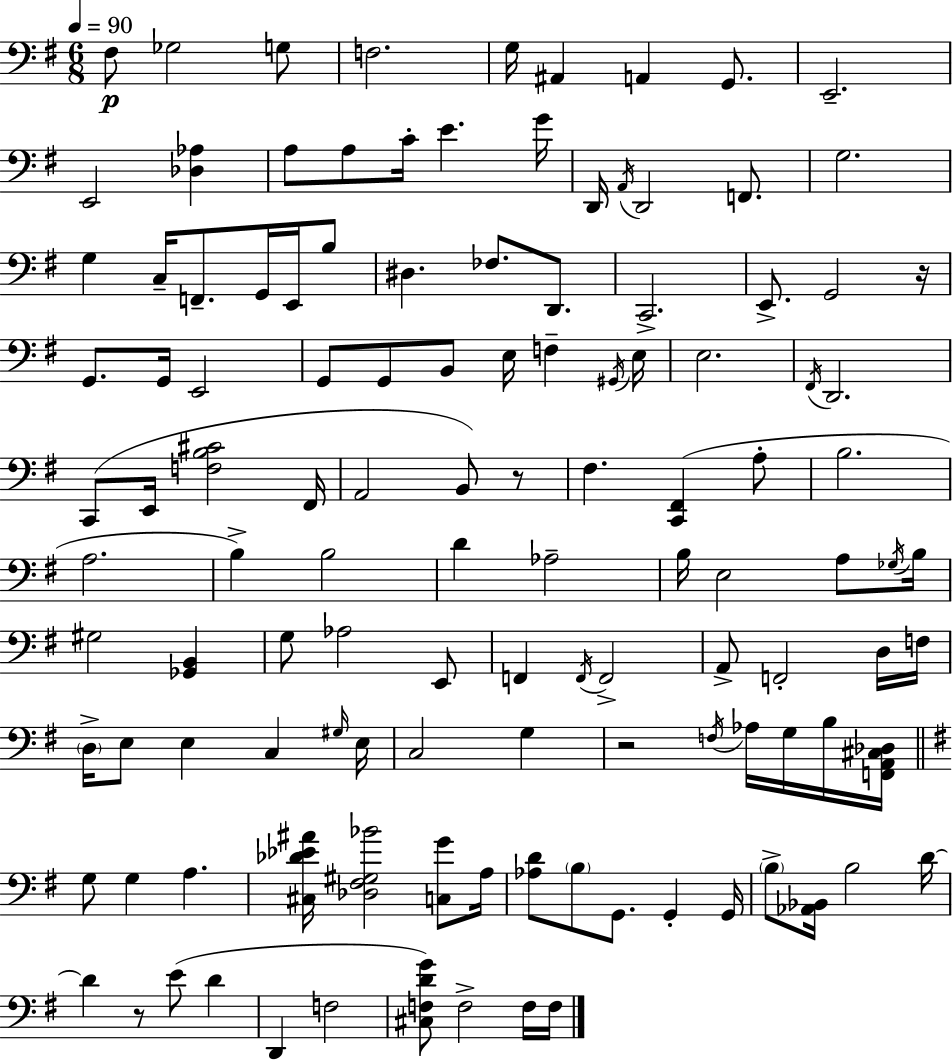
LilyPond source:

{
  \clef bass
  \numericTimeSignature
  \time 6/8
  \key g \major
  \tempo 4 = 90
  fis8\p ges2 g8 | f2. | g16 ais,4 a,4 g,8. | e,2.-- | \break e,2 <des aes>4 | a8 a8 c'16-. e'4. g'16 | d,16 \acciaccatura { a,16 } d,2 f,8. | g2. | \break g4 c16-- f,8.-- g,16 e,16 b8 | dis4. fes8. d,8. | c,2.-> | e,8.-> g,2 r16 | \break g,8. g,16 e,2 | g,8 g,8 b,8 e16 f4-- \acciaccatura { gis,16 } e16 | e2. | \acciaccatura { fis,16 } d,2. | \break c,8( e,16 <f b cis'>2 fis,16 | a,2 b,8) r8 | fis4. <c, fis,>4( a8-. | b2. | \break a2. | b4->) b2 | d'4 aes2-- | b16 e2 a8 \acciaccatura { ges16 } b16 | \break gis2 <ges, b,>4 | g8 aes2 e,8 | f,4 \acciaccatura { f,16 } f,2-> | a,8-> f,2-. d16 f16 | \break \parenthesize d16-> e8 e4 c4 \grace { gis16 } e16 | c2 g4 | r2 \acciaccatura { f16 } aes16 g16 b16 <f, a, cis des>16 | \bar "||" \break \key e \minor g8 g4 a4. | <cis des' ees' ais'>16 <des fis gis bes'>2 <c g'>8 a16 | <aes d'>8 \parenthesize b8 g,8. g,4-. g,16 | \parenthesize b8-> <aes, bes,>16 b2 d'16~ | \break d'4 r8 e'8( d'4 | d,4 f2 | <cis f d' g'>8) f2-> f16 f16 | \bar "|."
}